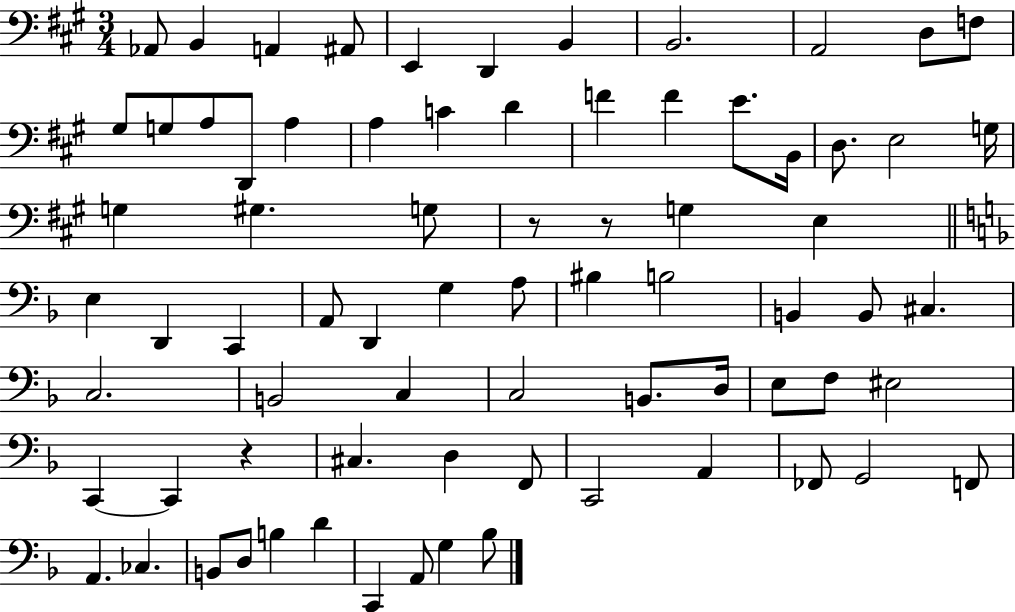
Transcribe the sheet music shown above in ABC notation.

X:1
T:
M:3/4
L:1/8
K:A clef=bass
_A,, B,,2 =A,,2 ^A,, | E,,2 D,,2 B,,2 | B,,6 | A,,4 D, =F, |
G, =G, A, D,, A,2 | A,2 =C2 D2 | =F2 =F2 E3/2 B,,/2 | D,3/2 E,4 =G,/2 |
=G,2 ^G,3 =G, | z z =G,2 E,2 ||
K:F clef=bass
E,2 D,,2 C,,2 | A,, D,,2 G,2 A, | ^B,2 =B,4 | =B,,2 =B,, ^C,3 |
C,6 | =B,,4 C,2 | C,4 =B,,3/2 D,/2 | E, F, ^E,4 |
C,,2- C,,2 z2 | ^C,3 D,2 F,, | C,,4 A,,2 | _F,, G,,4 =F,, |
A,,3 _C,3 | =B,, D, =B,2 D2 | C,,2 A,, G,2 B, |]